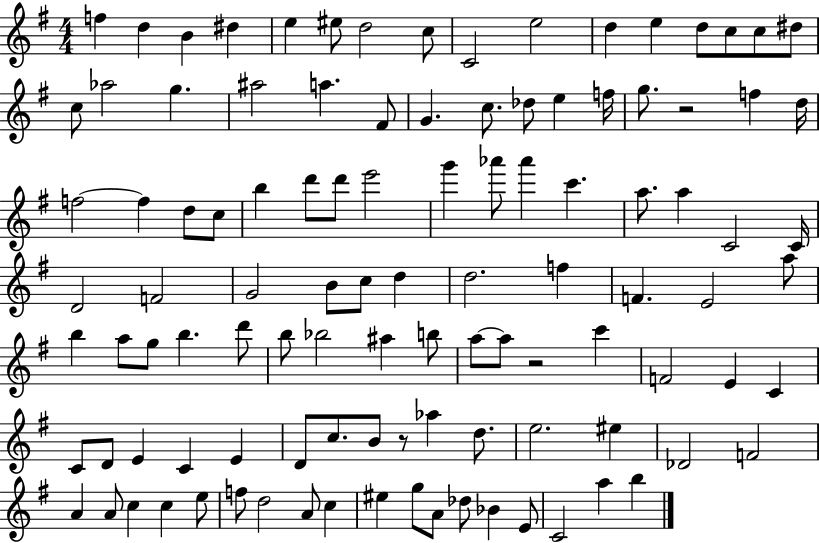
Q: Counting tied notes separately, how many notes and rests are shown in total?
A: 107